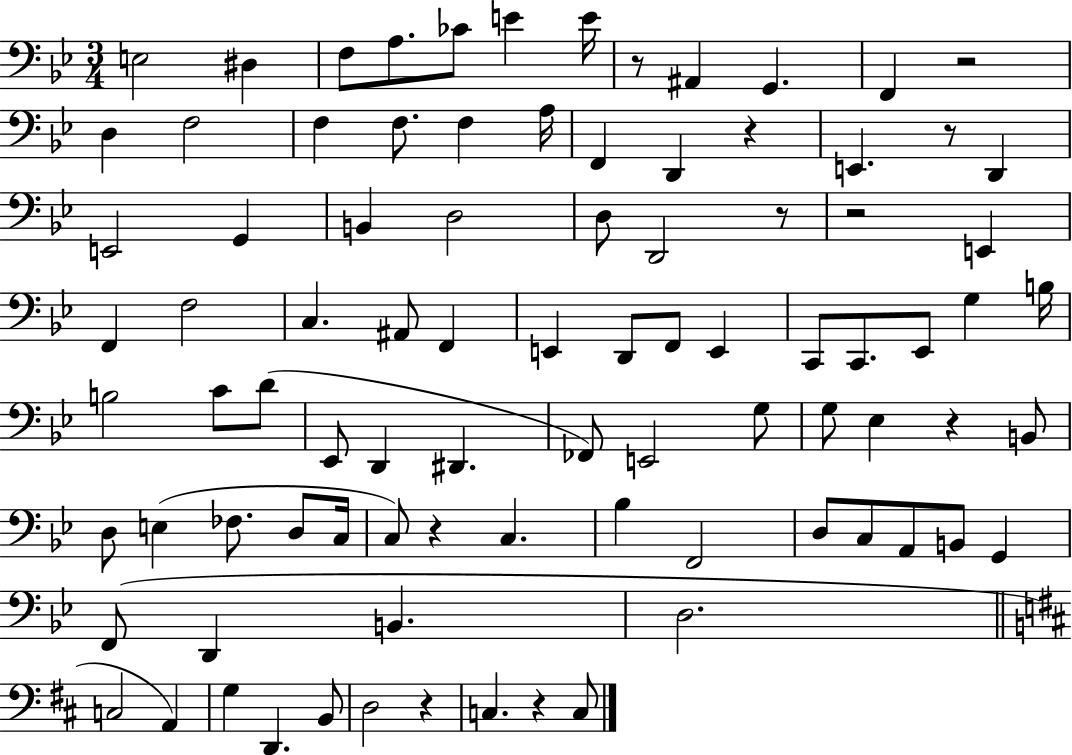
X:1
T:
M:3/4
L:1/8
K:Bb clef=bass
=E,4 ^D,2 | F, A,3/2 _C =E2 =E/2 | z ^A,,2 G,,3 | F,,2 z4 |
D,2 F,4 | F,2 F,3/2 F,2 A,/2 | F,,2 D,,2 z2 | =E,,3 z D,,2 |
=E,,4 G,,2 | =B,,2 D,4 | D, D,,4 z | z4 =E,,2 |
F,,2 F,4 | C,3 ^A,, F,,2 | =E,,2 D,, F,, =E,,2 | C,, C,,3/2 E,, G,2 =B,/2 |
=B,4 C (D | E,, D,,2 ^D,,3 | _F,,) =E,,4 G, | G, E,2 z2 =B,, |
D, (=E,2 _F,3/2 D, C,/2 | C,) z2 C,3 | B,2 F,,4 | D, C, A,, =B,, G,,2 |
(F,, D,,2 =B,,3 | D,6 ||
K:Bm clef=bass
=C,4 A,,2) | G,2 D,,3 B,, | D,4 z2 | =C,3 z2 =C, |]